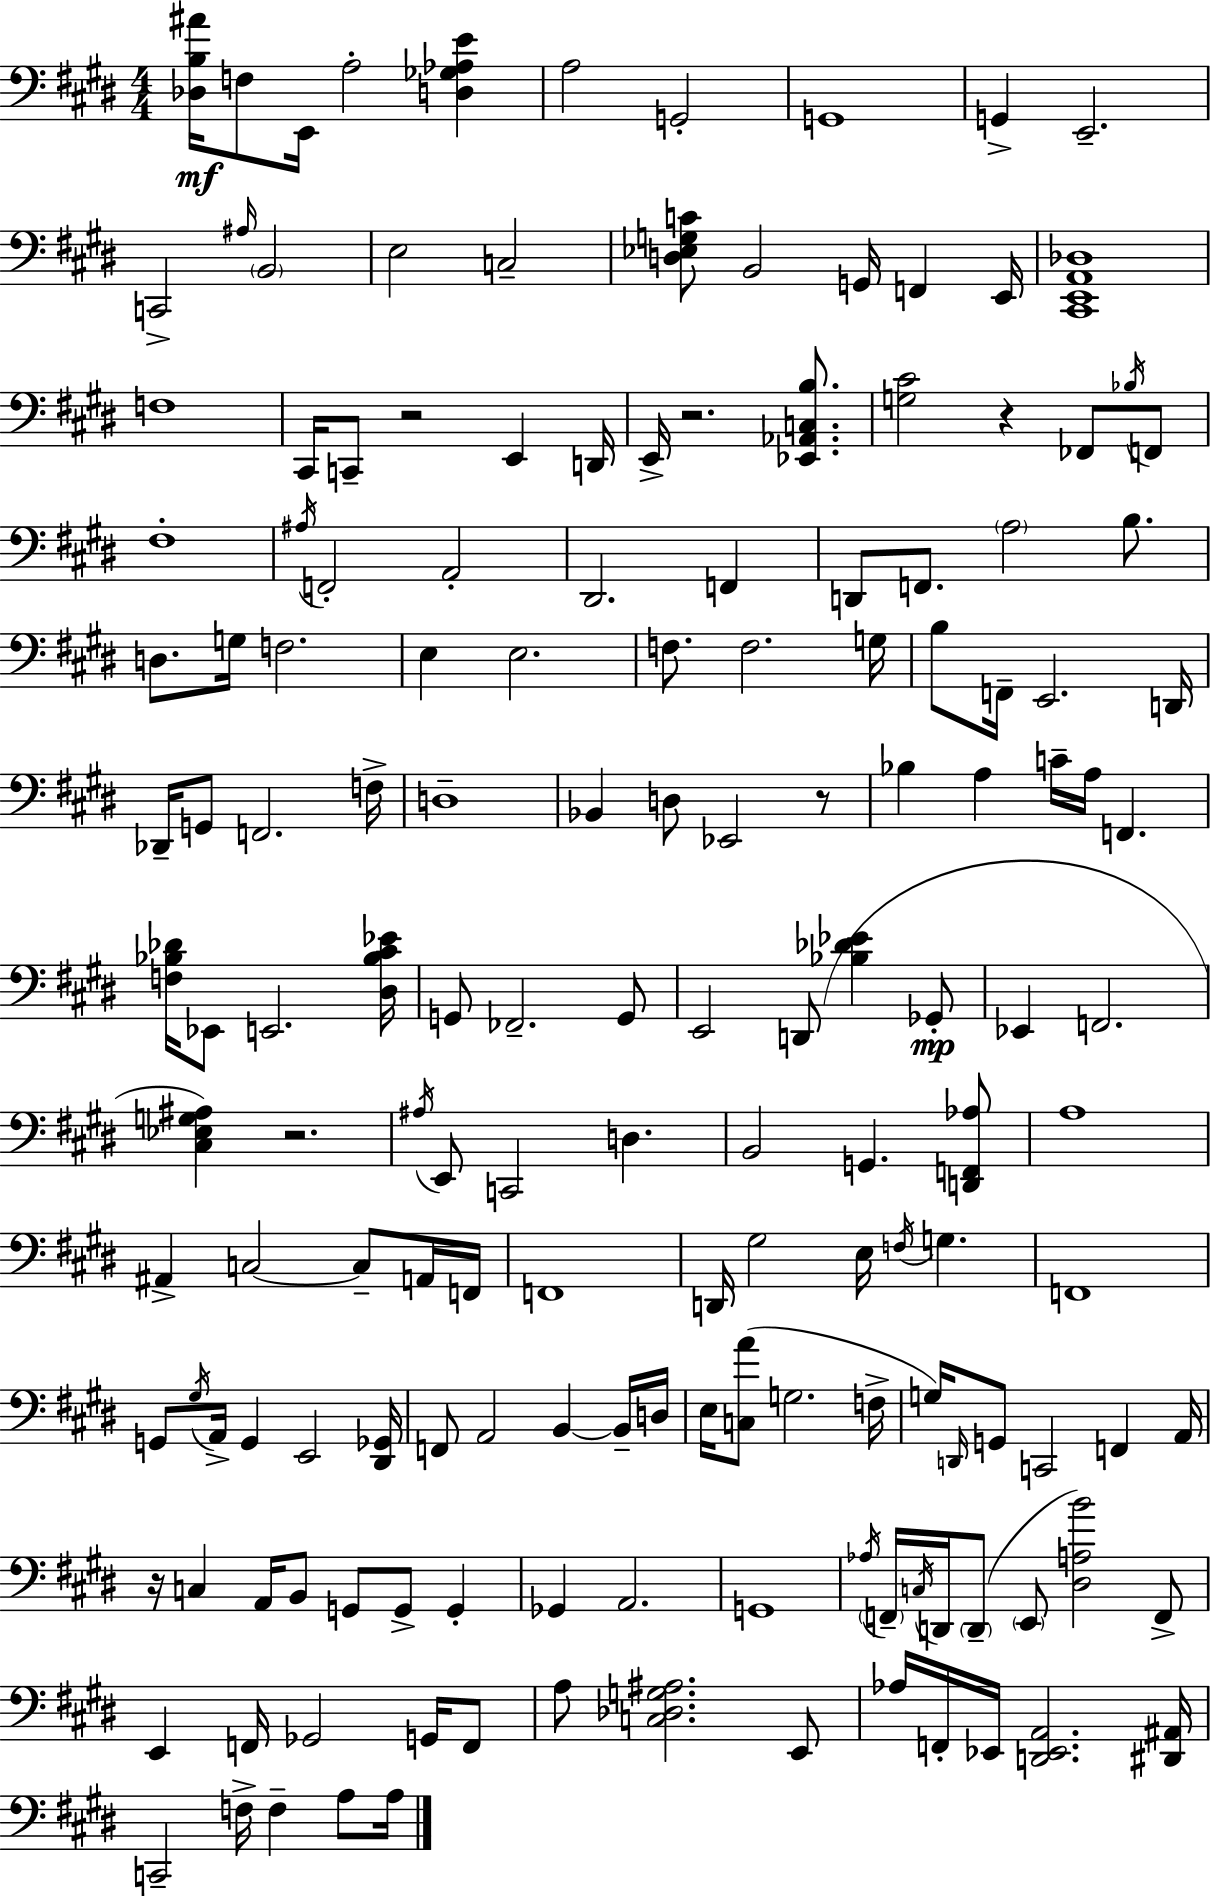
[Db3,B3,A#4]/s F3/e E2/s A3/h [D3,Gb3,Ab3,E4]/q A3/h G2/h G2/w G2/q E2/h. C2/h {A#3/s} B2/h E3/h C3/h [D3,Eb3,G3,C4]/e B2/h G2/s F2/q E2/s [C#2,E2,A2,Db3]/w F3/w C#2/s C2/e R/h E2/q D2/s E2/s R/h. [Eb2,Ab2,C3,B3]/e. [G3,C#4]/h R/q Fb2/e {Bb3/s} F2/e F#3/w {A#3/s} F2/h A2/h D#2/h. F2/q D2/e F2/e. A3/h B3/e. D3/e. G3/s F3/h. E3/q E3/h. F3/e. F3/h. G3/s B3/e F2/s E2/h. D2/s Db2/s G2/e F2/h. F3/s D3/w Bb2/q D3/e Eb2/h R/e Bb3/q A3/q C4/s A3/s F2/q. [F3,Bb3,Db4]/s Eb2/e E2/h. [D#3,Bb3,C#4,Eb4]/s G2/e Fb2/h. G2/e E2/h D2/e [Bb3,Db4,Eb4]/q Gb2/e Eb2/q F2/h. [C#3,Eb3,G3,A#3]/q R/h. {A#3/s} E2/e C2/h D3/q. B2/h G2/q. [D2,F2,Ab3]/e A3/w A#2/q C3/h C3/e A2/s F2/s F2/w D2/s G#3/h E3/s {F3/s} G3/q. F2/w G2/e {G#3/s} A2/s G2/q E2/h [D#2,Gb2]/s F2/e A2/h B2/q B2/s D3/s E3/s [C3,A4]/e G3/h. F3/s G3/s {D2/s} G2/e C2/h F2/q A2/s R/s C3/q A2/s B2/e G2/e G2/e G2/q Gb2/q A2/h. G2/w {Ab3/s} F2/s {C3/s} D2/s D2/e E2/e [D#3,A3,B4]/h F2/e E2/q F2/s Gb2/h G2/s F2/e A3/e [C3,Db3,G3,A#3]/h. E2/e Ab3/s F2/s Eb2/s [D2,Eb2,A2]/h. [D#2,A#2]/s C2/h F3/s F3/q A3/e A3/s